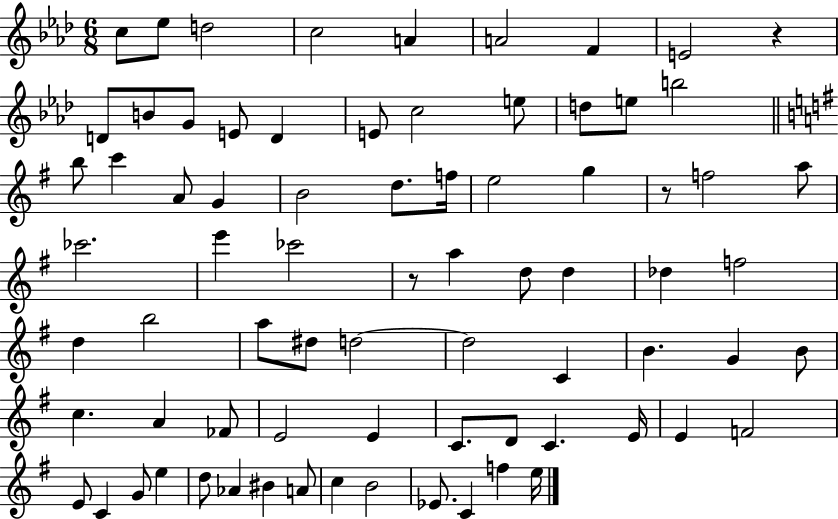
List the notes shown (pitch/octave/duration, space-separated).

C5/e Eb5/e D5/h C5/h A4/q A4/h F4/q E4/h R/q D4/e B4/e G4/e E4/e D4/q E4/e C5/h E5/e D5/e E5/e B5/h B5/e C6/q A4/e G4/q B4/h D5/e. F5/s E5/h G5/q R/e F5/h A5/e Cb6/h. E6/q Cb6/h R/e A5/q D5/e D5/q Db5/q F5/h D5/q B5/h A5/e D#5/e D5/h D5/h C4/q B4/q. G4/q B4/e C5/q. A4/q Fb4/e E4/h E4/q C4/e. D4/e C4/q. E4/s E4/q F4/h E4/e C4/q G4/e E5/q D5/e Ab4/q B#4/q A4/e C5/q B4/h Eb4/e. C4/q F5/q E5/s